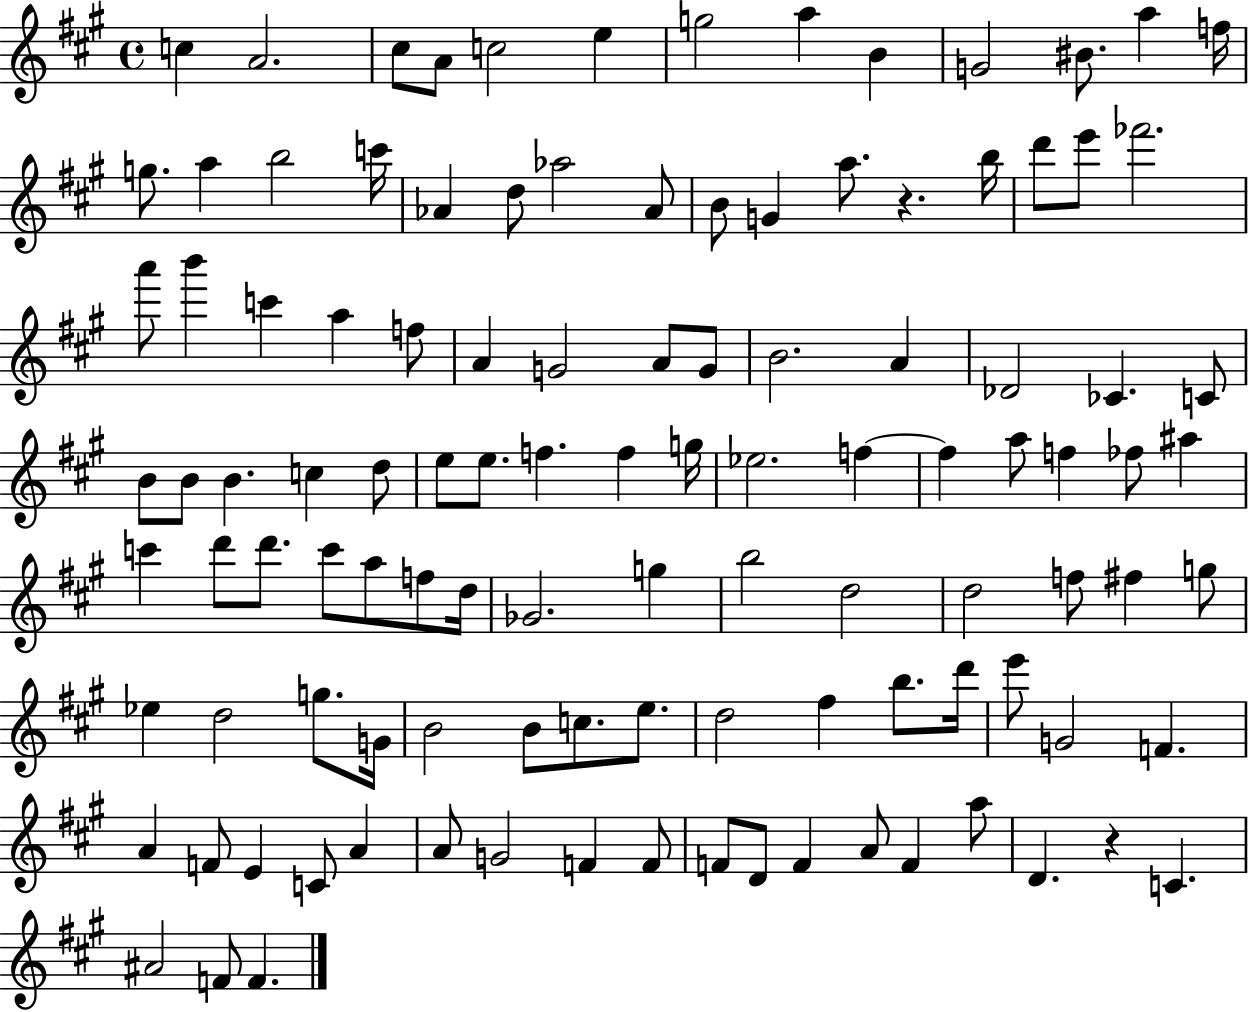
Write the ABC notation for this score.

X:1
T:
M:C
L:1/8
K:A
=c2 A6 | c A =c4 e2 | =g4 a2 B2 | =G4 ^B3/2 a2 =f/2 |
=g3/2 a2 b4 =c'/2 | _A2 d _a4 _A | B =G2 a3/2 z3 b/2 | d' e' _f'6 |
a' b'2 =c'2 a2 =f | A2 =G4 A =G | B6 A2 | _D4 _C3 =C |
B B B3 =c2 d | e e3/2 =f3 =f2 =g/2 | _e6 =f2- | =f2 a =f2 _f ^a2 |
=c'2 d' d'3/2 =c' a =f d/2 | _G6 =g2 | b4 d4 | d4 =f ^f2 =g |
_e2 d4 =g3/2 =G/2 | B4 B =c3/2 e3/2 | d4 f2 b3/2 d'/2 | e' =G4 =F3 |
A2 =F E2 =C A2 | A =G4 =F2 =F | =F D =F2 A =F2 a | D3 z2 =C3 |
^A4 =F =F3 |]